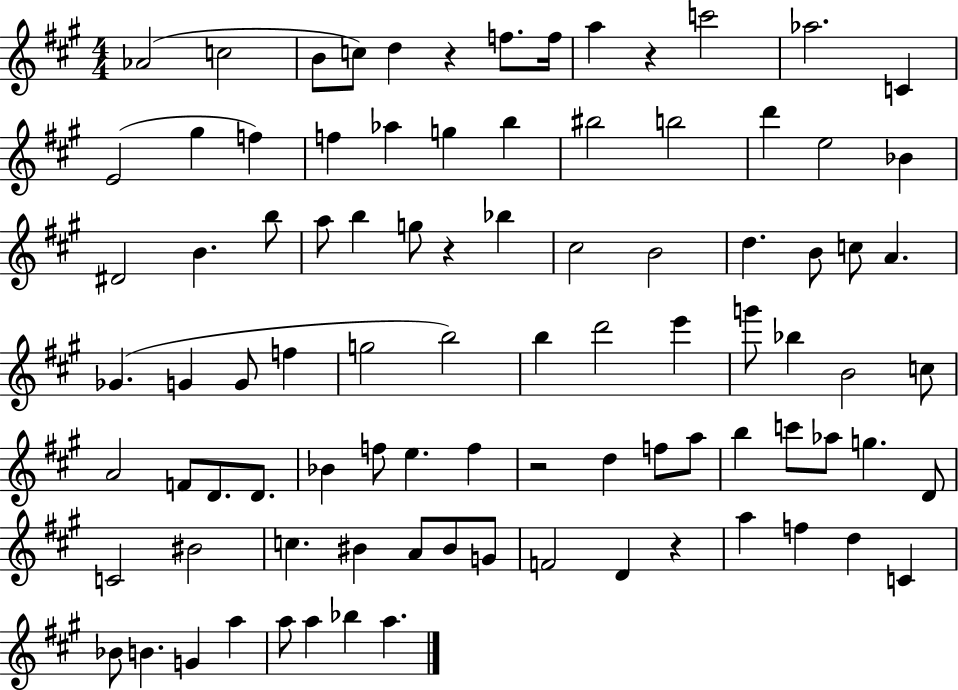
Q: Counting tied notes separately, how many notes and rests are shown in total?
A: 91